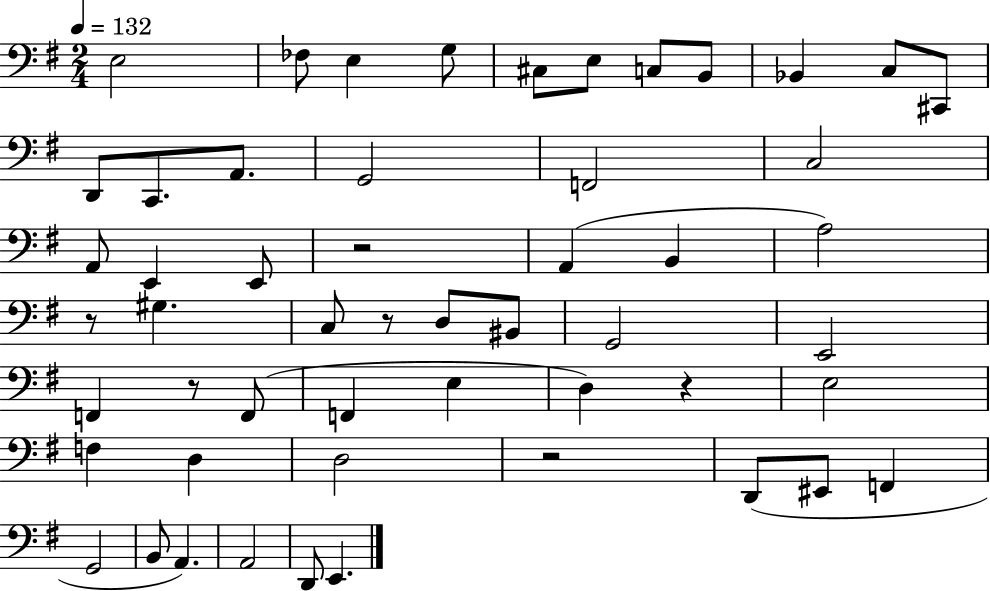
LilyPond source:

{
  \clef bass
  \numericTimeSignature
  \time 2/4
  \key g \major
  \tempo 4 = 132
  e2 | fes8 e4 g8 | cis8 e8 c8 b,8 | bes,4 c8 cis,8 | \break d,8 c,8. a,8. | g,2 | f,2 | c2 | \break a,8 e,4 e,8 | r2 | a,4( b,4 | a2) | \break r8 gis4. | c8 r8 d8 bis,8 | g,2 | e,2 | \break f,4 r8 f,8( | f,4 e4 | d4) r4 | e2 | \break f4 d4 | d2 | r2 | d,8( eis,8 f,4 | \break g,2 | b,8 a,4.) | a,2 | d,8 e,4. | \break \bar "|."
}